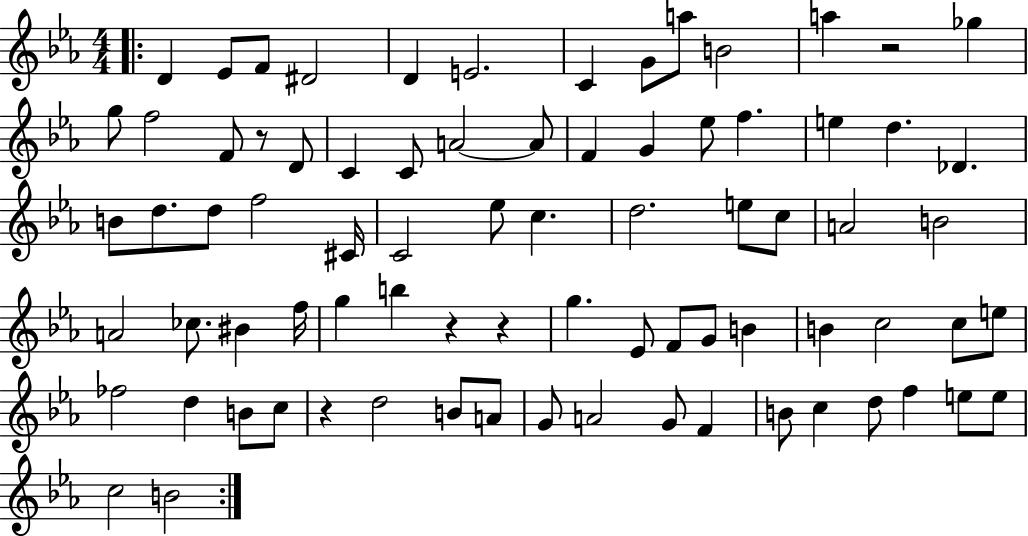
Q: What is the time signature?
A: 4/4